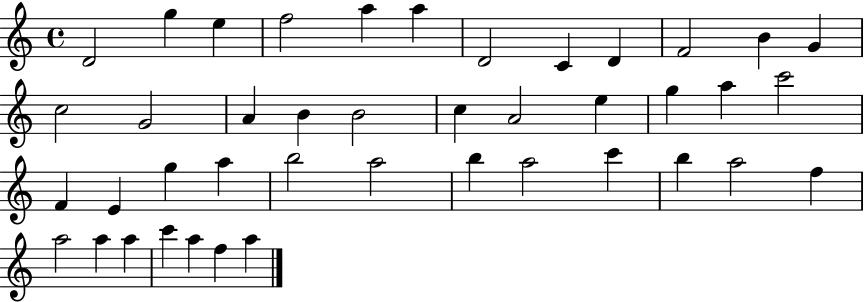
D4/h G5/q E5/q F5/h A5/q A5/q D4/h C4/q D4/q F4/h B4/q G4/q C5/h G4/h A4/q B4/q B4/h C5/q A4/h E5/q G5/q A5/q C6/h F4/q E4/q G5/q A5/q B5/h A5/h B5/q A5/h C6/q B5/q A5/h F5/q A5/h A5/q A5/q C6/q A5/q F5/q A5/q